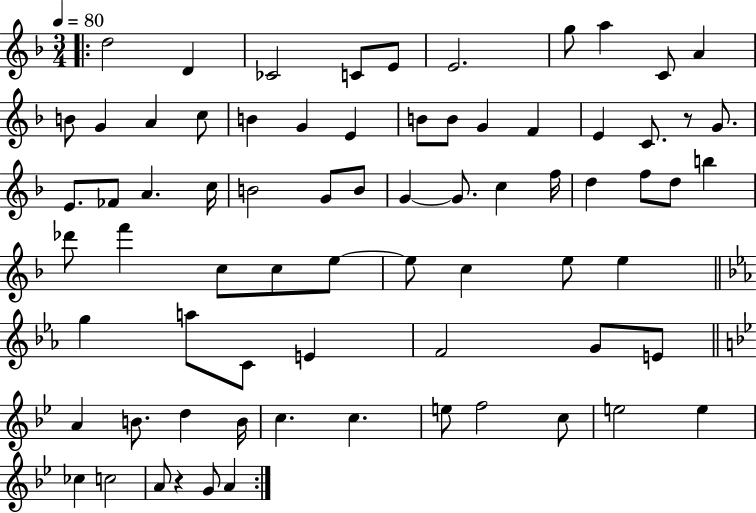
X:1
T:
M:3/4
L:1/8
Q:1/4=80
K:F
|: d4 D2 | _C4 =C E | E6 | g a2 C A2 |
=B G2 A2 c | =B2 G2 E2 | =B =B G2 F2 | E2 C3/2 z G3/2 |
E3/2 _F A3 c/2 | =B4 G =B | G2- G3/2 c2 f/2 | d2 f d =b2 |
_d' f'2 c c e- | e c2 e e2 ||
K:Eb
g2 =a C =E2 | F4 G =E ||
K:Bb
A2 =B3/2 d2 =B/2 | c3 c3 | =e f4 c | =e4 =e2 |
_c2 =c4 | A z2 G A2 :|